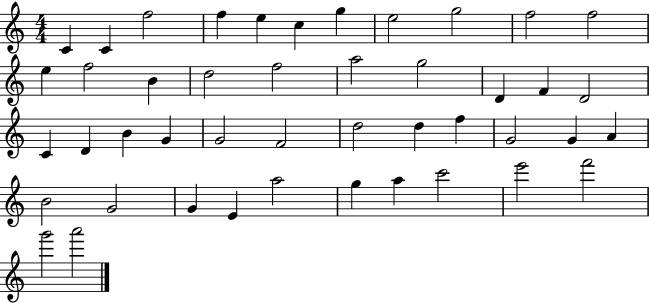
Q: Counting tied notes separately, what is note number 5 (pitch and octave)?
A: E5